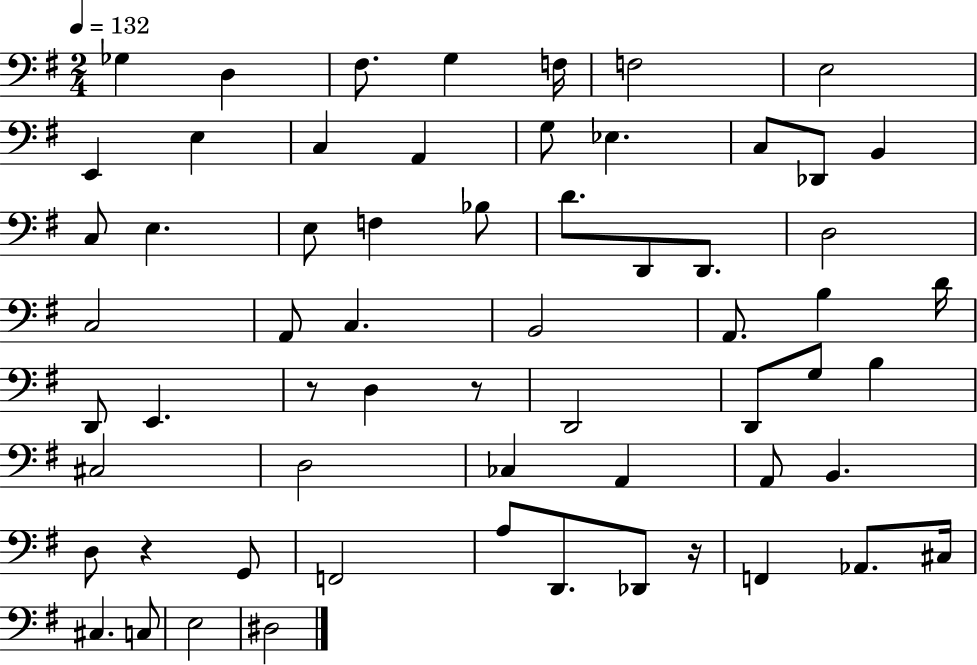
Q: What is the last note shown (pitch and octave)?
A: D#3